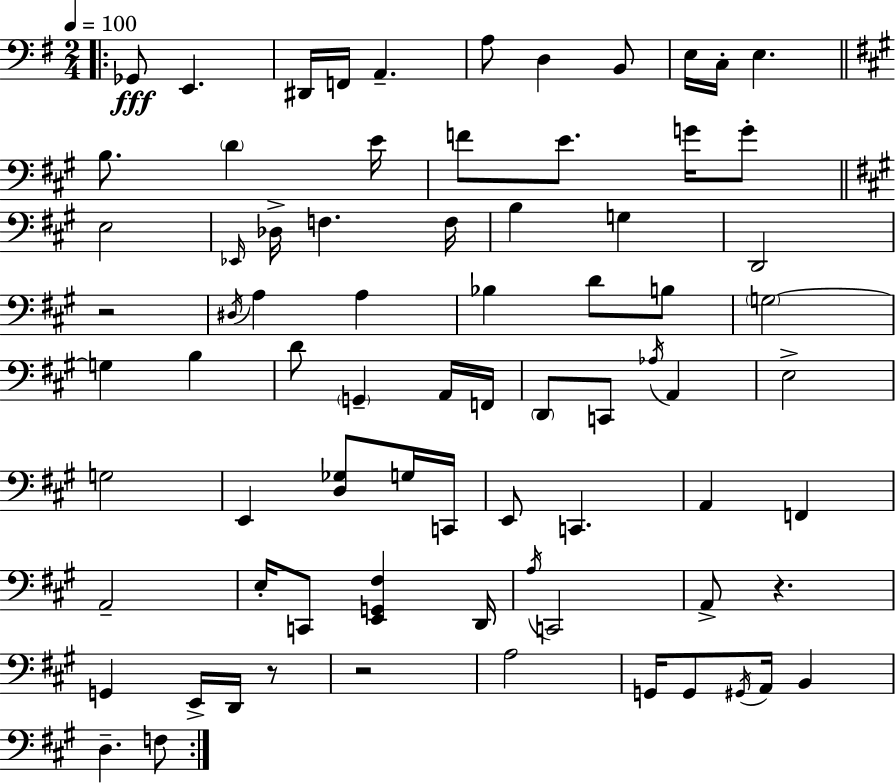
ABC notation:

X:1
T:
M:2/4
L:1/8
Q:1/4=100
K:Em clef=bass
|: !fff!_G,, E,,3 | ^D,,/2 =F,,/2 !tenuto!A,,3 | A, D,2 B,, | E,/2 .C,/2 E,3 ||
K:A clef=bass
B,3/2 D2 E/2 | =F E3/2 =G/2 .=G ||
K:A clef=bass
E,4 | {_E,,/2} !accent!_D,/2 =F,3 =F,/2 | B,2 =G,2 | D,,4 |
z4 | {/^D,/2} A,2 A,2 | _B,2 D =B, | =G,4- |
=G,2 B,2 | D !tenuto!=G,,2 A,,/2 =F,,/2 | D,, =C,, {/_A,/2} =A,,2 | !accent!E,4 |
=G,4 | E,,2 [D,_G,] =G,/2 =C,,/2 | E,, =C,,3 | A,,2 =F,,2 |
!tenuto!A,,4 | .E,/2 =C,, [E,,=G,,F,]2 D,,/2 | {/A,/2} =C,,4 | !accent!A,, z3 |
=G,,2 !accent!E,,/2 D,,/2 z | z4 | A,4 | =G,,/2 =G,, {/^G,,/2} A,,/2 B,,2 |
!tenuto!D,3 =F, :|